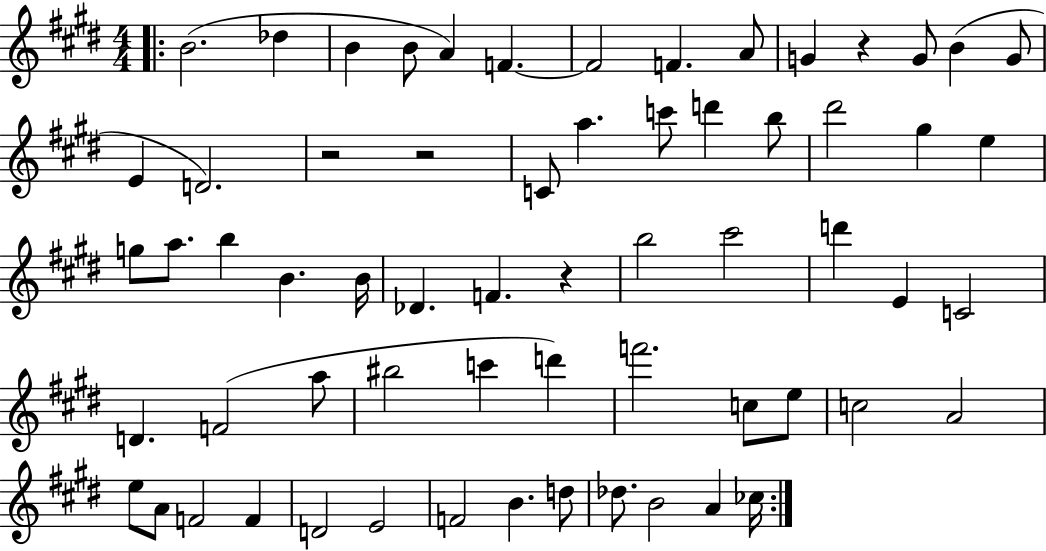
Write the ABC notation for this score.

X:1
T:
M:4/4
L:1/8
K:E
|: (B6 _d2 | B2 B A2) =F3- | =F4 =F3 A | =G2 z2 =G (B2 =G |
E2 =D6) | z4 z4 | =C a3 =c' =d'2 b | d'4 g2 e2 |
=g a3/2 b2 B3 B/2 | _D3 =F3 z2 | b4 c'4 | =d'2 E2 =C4 |
=D3 (=F4 a | ^b4 =c'2 =d'2) | =f'6 =c e | =c4 A4 |
e A =F4 =F2 | =D4 E4 | =F4 B3 =d | _d3/2 B4 A2 _c/2 :|